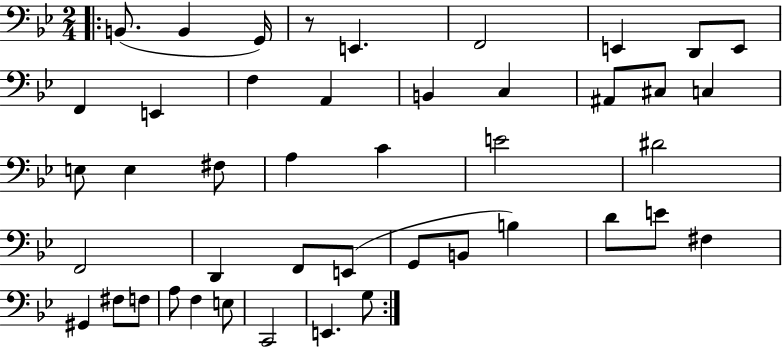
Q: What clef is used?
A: bass